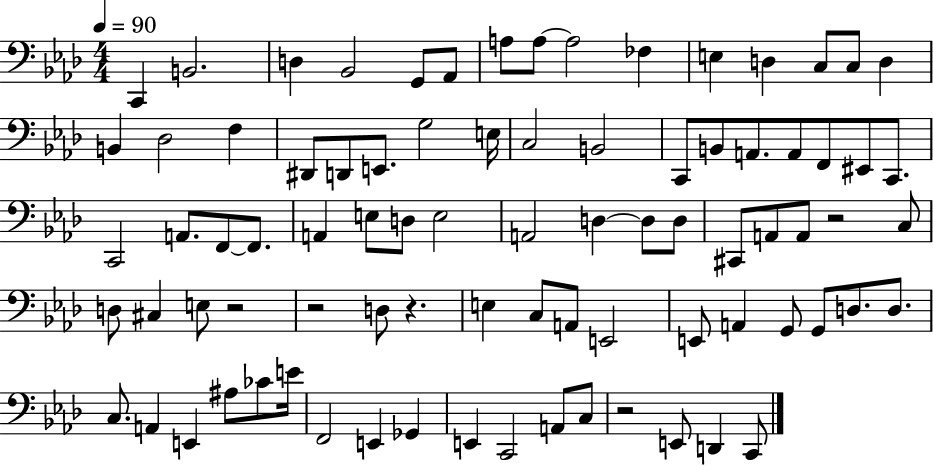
C2/q B2/h. D3/q Bb2/h G2/e Ab2/e A3/e A3/e A3/h Fb3/q E3/q D3/q C3/e C3/e D3/q B2/q Db3/h F3/q D#2/e D2/e E2/e. G3/h E3/s C3/h B2/h C2/e B2/e A2/e. A2/e F2/e E#2/e C2/e. C2/h A2/e. F2/e F2/e. A2/q E3/e D3/e E3/h A2/h D3/q D3/e D3/e C#2/e A2/e A2/e R/h C3/e D3/e C#3/q E3/e R/h R/h D3/e R/q. E3/q C3/e A2/e E2/h E2/e A2/q G2/e G2/e D3/e. D3/e. C3/e. A2/q E2/q A#3/e Cb4/e E4/s F2/h E2/q Gb2/q E2/q C2/h A2/e C3/e R/h E2/e D2/q C2/e